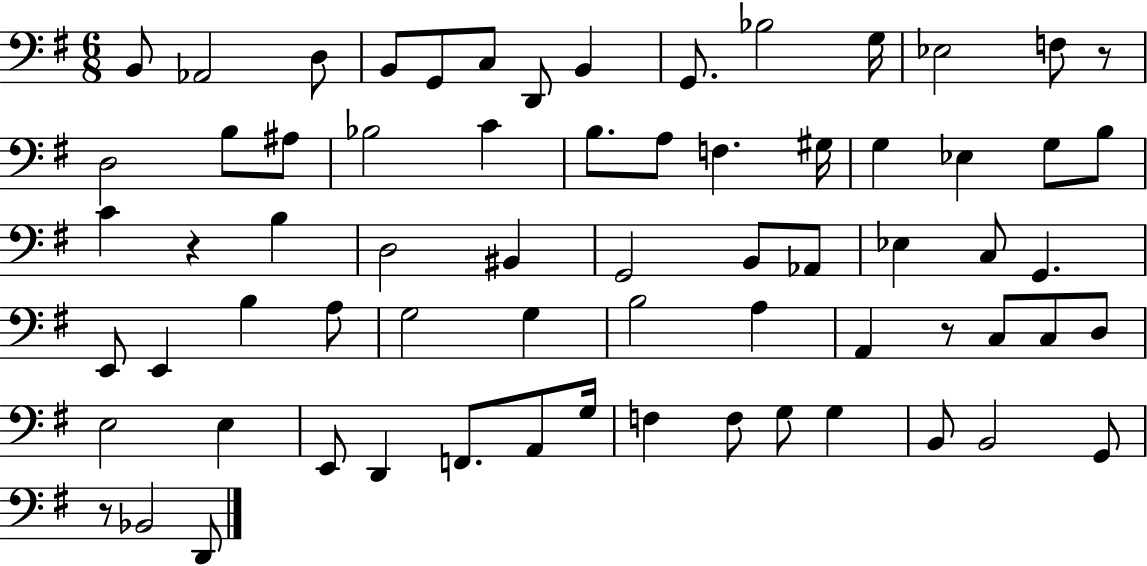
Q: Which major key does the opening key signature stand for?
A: G major